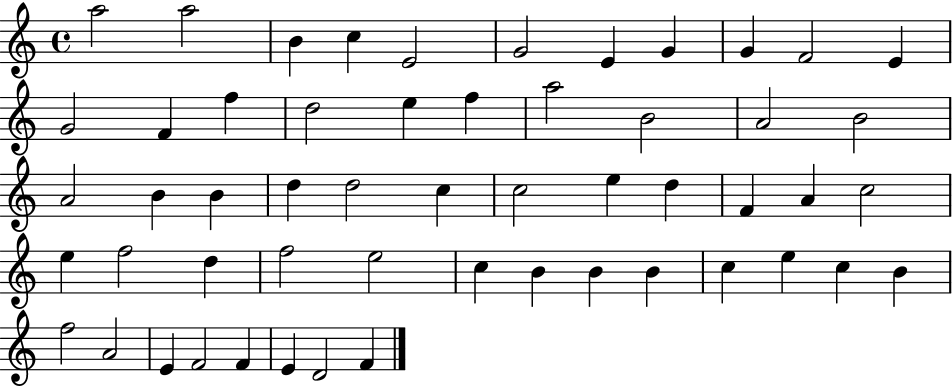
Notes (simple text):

A5/h A5/h B4/q C5/q E4/h G4/h E4/q G4/q G4/q F4/h E4/q G4/h F4/q F5/q D5/h E5/q F5/q A5/h B4/h A4/h B4/h A4/h B4/q B4/q D5/q D5/h C5/q C5/h E5/q D5/q F4/q A4/q C5/h E5/q F5/h D5/q F5/h E5/h C5/q B4/q B4/q B4/q C5/q E5/q C5/q B4/q F5/h A4/h E4/q F4/h F4/q E4/q D4/h F4/q